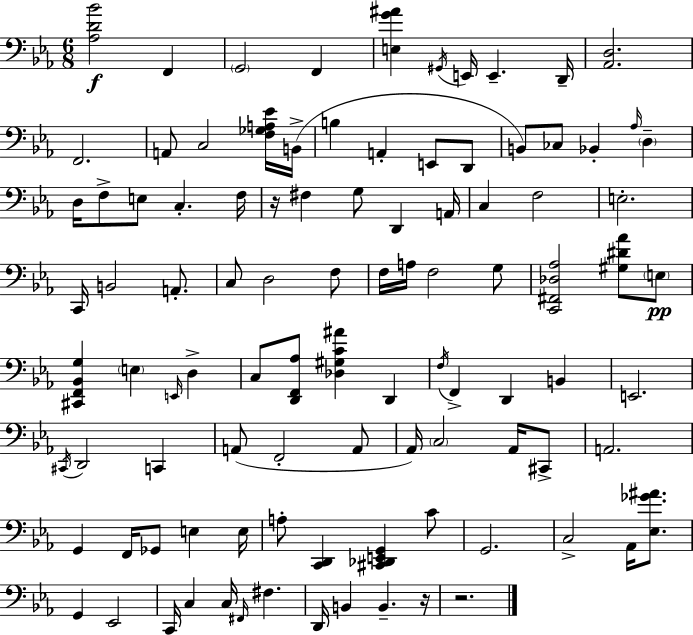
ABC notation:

X:1
T:
M:6/8
L:1/8
K:Eb clef=bass
!f![A,DB]4 F,,2 | G,,4 F,,2 | [=E,G^A]2 {/^G,,/2} =E,,/2 !tenuto!=E,,3 !tenuto!D,,/2 | [A,,D,]6 |
F,,6 | =A,, C,4 [F,_G,=A,E]/2 (!accent!=B,,/2 | =B,2 .=A,,2 =E,, D,, | =B,,) _C, ._B,,2 {A,/2} !tenuto!D,2 |
D,/2 !accent!F, =E, .C,3 F,/2 | z/2 ^F,2 G, D,,2 =A,,/2 | C,2 F,4 | .=E,6 |
C,,/2 =B,,4 .=A,,3/2 | C, D,4 F, | F,/2 =A,/2 F,4 G, | [C,,^F,,_D,A,]4 [^G,^DA] !pp!=E, |
[^C,,F,,B,,G,]2 =E,2 {=E,,/2} !accent!D,2 | C, [D,,F,,A,] [_D,^G,C^A]2 =D,,2 | {/F,/2} !accent!F,,2 D,,2 =B,,2 | =E,,6 |
{/^C,,/2} D,,4 =C,,2 | (=A,, .F,,4 =A,, | A,,/2) C,4 A,,/2 !accent!^C,, | =A,,6 |
G,,2 F,,/2 _G,, =E,2 =E,/2 | .=A, [C,,D,,]2 [^C,,_D,,=E,,G,,]2 =C | G,,6 | !accent!C,4 A,,/2 [E,_G^A]3/2 |
G,,2 E,,4 | C,,/2 C,2 C,/2 {^F,,/2} ^F,3 | D,,/2 =B,,2 !tenuto!=B,,3 z/2 | z6 |]